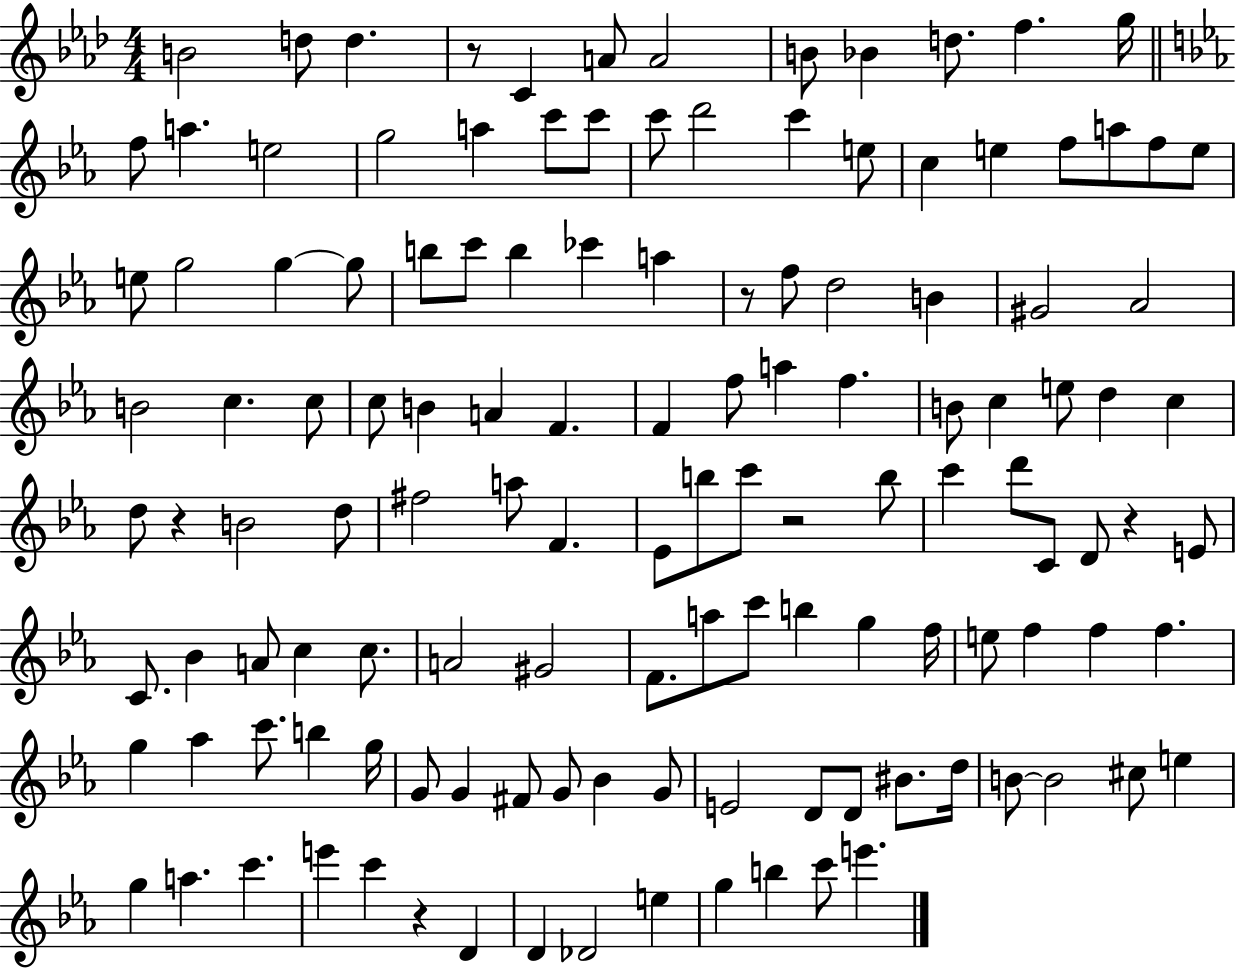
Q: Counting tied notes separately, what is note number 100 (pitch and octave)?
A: Bb4